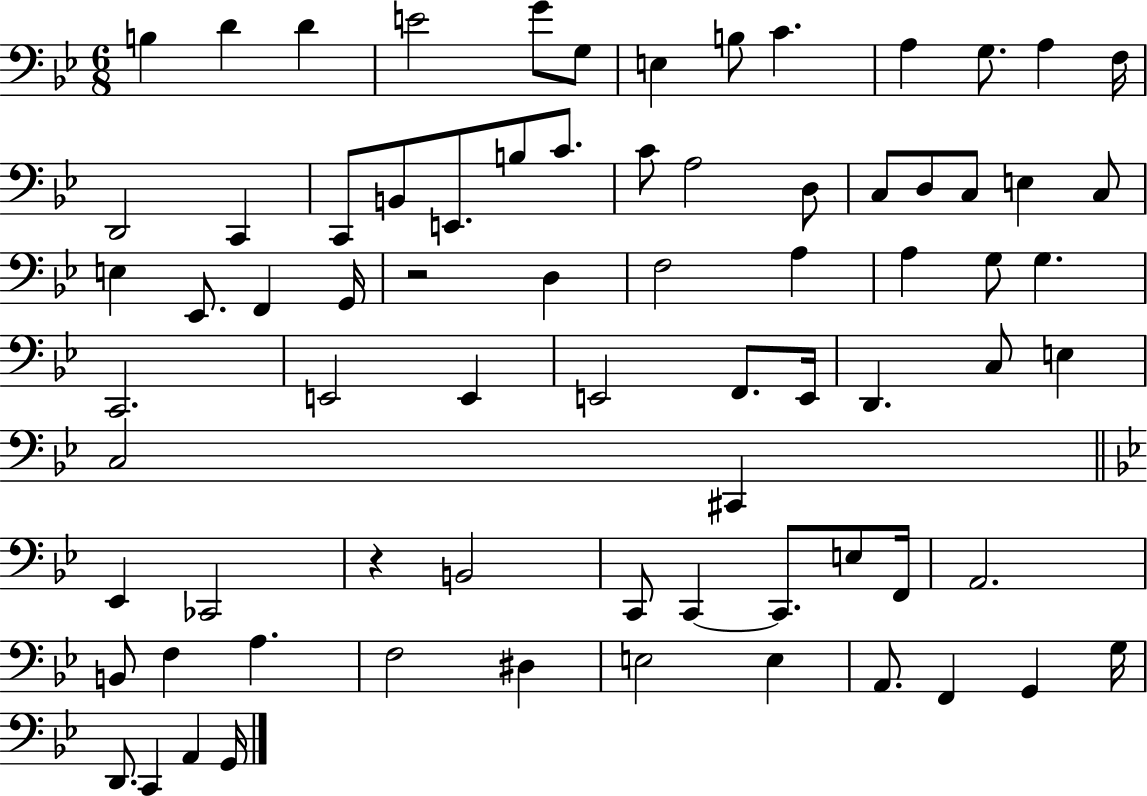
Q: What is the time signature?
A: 6/8